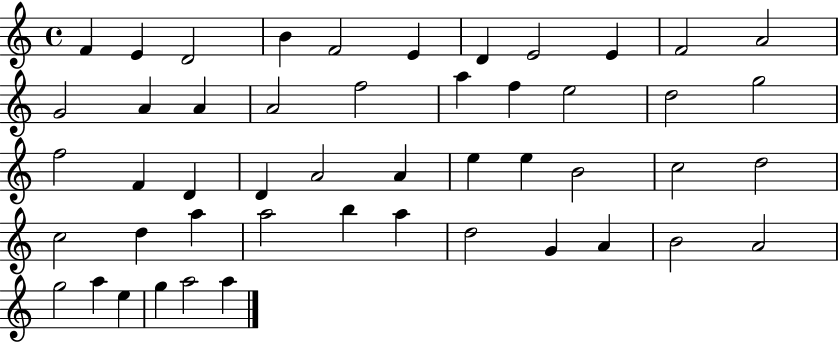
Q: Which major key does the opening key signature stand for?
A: C major